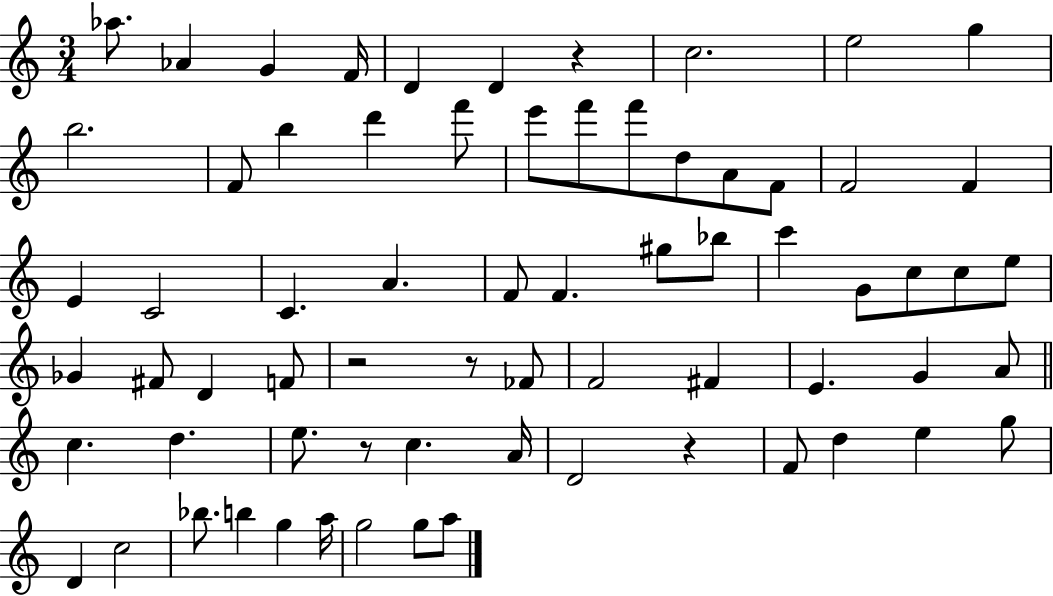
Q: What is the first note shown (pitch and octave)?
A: Ab5